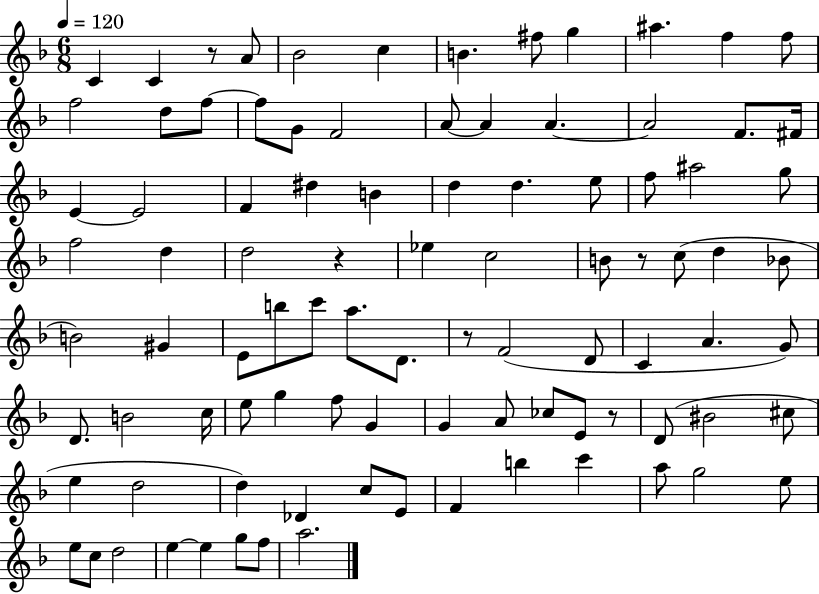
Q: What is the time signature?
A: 6/8